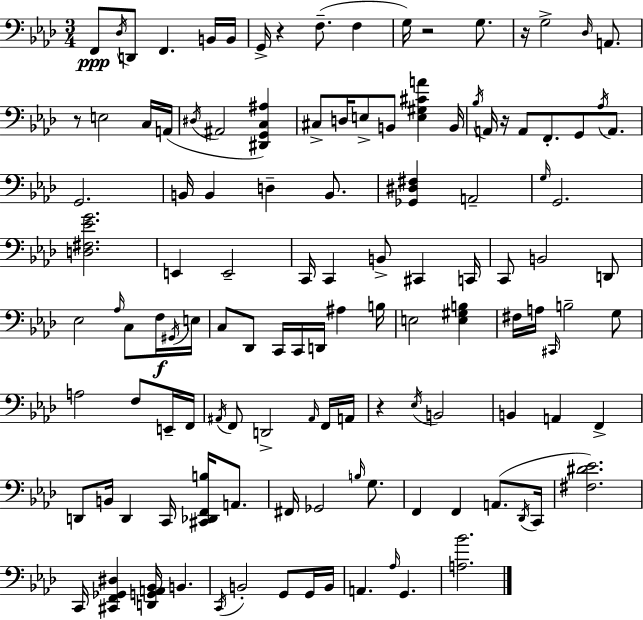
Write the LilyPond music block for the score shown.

{
  \clef bass
  \numericTimeSignature
  \time 3/4
  \key f \minor
  f,8\ppp \acciaccatura { des16 } d,8 f,4. b,16 b,16 | g,16-> r4 f8.--( f4 | g16) r2 g8. | r16 g2-> \grace { des16 } a,8. | \break r8 e2 c16 a,16( | \acciaccatura { dis16 } ais,2 <dis, g, c ais>4) | cis8-> d16 e8-> b,8 <e gis cis' a'>4 b,16 | \acciaccatura { bes16 } a,16 r16 a,8 f,8.-. g,8 \acciaccatura { aes16 } a,8. | \break g,2. | b,16 b,4 d4-- b,8. | <ges, dis fis>4 a,2-- | \grace { g16 } g,2. | \break <d fis ees' g'>2. | e,4 e,2-- | c,16 c,4 b,8-> cis,4 c,16 | c,8 b,2 d,8 | \break ees2 \grace { aes16 } c8 f16\f \acciaccatura { gis,16 } e16 | c8 des,8 c,16 c,16 d,16 ais4 b16 | e2 <e gis b>4 | fis16 a16 \grace { cis,16 } b2-- g8 | \break a2 f8 e,16-- f,16 | \acciaccatura { ais,16 } f,8 d,2-> \grace { ais,16 } f,16 a,16 | r4 \acciaccatura { ees16 } b,2 | b,4 a,4 f,4-> | \break d,8 b,16 d,4 c,16 <cis, des, f, b>16 a,8. | fis,16 ges,2 \grace { b16 } g8. | f,4 f,4 a,8.( \acciaccatura { des,16 } c,16 | <fis dis' ees'>2.) | \break c,16 <cis, f, ges, dis>4 <d, g, a, bes,>16 b,4. | \acciaccatura { c,16 } b,2-. g,8 g,16 b,16 | a,4. \grace { aes16 } g,4. | <a bes'>2. | \break \bar "|."
}